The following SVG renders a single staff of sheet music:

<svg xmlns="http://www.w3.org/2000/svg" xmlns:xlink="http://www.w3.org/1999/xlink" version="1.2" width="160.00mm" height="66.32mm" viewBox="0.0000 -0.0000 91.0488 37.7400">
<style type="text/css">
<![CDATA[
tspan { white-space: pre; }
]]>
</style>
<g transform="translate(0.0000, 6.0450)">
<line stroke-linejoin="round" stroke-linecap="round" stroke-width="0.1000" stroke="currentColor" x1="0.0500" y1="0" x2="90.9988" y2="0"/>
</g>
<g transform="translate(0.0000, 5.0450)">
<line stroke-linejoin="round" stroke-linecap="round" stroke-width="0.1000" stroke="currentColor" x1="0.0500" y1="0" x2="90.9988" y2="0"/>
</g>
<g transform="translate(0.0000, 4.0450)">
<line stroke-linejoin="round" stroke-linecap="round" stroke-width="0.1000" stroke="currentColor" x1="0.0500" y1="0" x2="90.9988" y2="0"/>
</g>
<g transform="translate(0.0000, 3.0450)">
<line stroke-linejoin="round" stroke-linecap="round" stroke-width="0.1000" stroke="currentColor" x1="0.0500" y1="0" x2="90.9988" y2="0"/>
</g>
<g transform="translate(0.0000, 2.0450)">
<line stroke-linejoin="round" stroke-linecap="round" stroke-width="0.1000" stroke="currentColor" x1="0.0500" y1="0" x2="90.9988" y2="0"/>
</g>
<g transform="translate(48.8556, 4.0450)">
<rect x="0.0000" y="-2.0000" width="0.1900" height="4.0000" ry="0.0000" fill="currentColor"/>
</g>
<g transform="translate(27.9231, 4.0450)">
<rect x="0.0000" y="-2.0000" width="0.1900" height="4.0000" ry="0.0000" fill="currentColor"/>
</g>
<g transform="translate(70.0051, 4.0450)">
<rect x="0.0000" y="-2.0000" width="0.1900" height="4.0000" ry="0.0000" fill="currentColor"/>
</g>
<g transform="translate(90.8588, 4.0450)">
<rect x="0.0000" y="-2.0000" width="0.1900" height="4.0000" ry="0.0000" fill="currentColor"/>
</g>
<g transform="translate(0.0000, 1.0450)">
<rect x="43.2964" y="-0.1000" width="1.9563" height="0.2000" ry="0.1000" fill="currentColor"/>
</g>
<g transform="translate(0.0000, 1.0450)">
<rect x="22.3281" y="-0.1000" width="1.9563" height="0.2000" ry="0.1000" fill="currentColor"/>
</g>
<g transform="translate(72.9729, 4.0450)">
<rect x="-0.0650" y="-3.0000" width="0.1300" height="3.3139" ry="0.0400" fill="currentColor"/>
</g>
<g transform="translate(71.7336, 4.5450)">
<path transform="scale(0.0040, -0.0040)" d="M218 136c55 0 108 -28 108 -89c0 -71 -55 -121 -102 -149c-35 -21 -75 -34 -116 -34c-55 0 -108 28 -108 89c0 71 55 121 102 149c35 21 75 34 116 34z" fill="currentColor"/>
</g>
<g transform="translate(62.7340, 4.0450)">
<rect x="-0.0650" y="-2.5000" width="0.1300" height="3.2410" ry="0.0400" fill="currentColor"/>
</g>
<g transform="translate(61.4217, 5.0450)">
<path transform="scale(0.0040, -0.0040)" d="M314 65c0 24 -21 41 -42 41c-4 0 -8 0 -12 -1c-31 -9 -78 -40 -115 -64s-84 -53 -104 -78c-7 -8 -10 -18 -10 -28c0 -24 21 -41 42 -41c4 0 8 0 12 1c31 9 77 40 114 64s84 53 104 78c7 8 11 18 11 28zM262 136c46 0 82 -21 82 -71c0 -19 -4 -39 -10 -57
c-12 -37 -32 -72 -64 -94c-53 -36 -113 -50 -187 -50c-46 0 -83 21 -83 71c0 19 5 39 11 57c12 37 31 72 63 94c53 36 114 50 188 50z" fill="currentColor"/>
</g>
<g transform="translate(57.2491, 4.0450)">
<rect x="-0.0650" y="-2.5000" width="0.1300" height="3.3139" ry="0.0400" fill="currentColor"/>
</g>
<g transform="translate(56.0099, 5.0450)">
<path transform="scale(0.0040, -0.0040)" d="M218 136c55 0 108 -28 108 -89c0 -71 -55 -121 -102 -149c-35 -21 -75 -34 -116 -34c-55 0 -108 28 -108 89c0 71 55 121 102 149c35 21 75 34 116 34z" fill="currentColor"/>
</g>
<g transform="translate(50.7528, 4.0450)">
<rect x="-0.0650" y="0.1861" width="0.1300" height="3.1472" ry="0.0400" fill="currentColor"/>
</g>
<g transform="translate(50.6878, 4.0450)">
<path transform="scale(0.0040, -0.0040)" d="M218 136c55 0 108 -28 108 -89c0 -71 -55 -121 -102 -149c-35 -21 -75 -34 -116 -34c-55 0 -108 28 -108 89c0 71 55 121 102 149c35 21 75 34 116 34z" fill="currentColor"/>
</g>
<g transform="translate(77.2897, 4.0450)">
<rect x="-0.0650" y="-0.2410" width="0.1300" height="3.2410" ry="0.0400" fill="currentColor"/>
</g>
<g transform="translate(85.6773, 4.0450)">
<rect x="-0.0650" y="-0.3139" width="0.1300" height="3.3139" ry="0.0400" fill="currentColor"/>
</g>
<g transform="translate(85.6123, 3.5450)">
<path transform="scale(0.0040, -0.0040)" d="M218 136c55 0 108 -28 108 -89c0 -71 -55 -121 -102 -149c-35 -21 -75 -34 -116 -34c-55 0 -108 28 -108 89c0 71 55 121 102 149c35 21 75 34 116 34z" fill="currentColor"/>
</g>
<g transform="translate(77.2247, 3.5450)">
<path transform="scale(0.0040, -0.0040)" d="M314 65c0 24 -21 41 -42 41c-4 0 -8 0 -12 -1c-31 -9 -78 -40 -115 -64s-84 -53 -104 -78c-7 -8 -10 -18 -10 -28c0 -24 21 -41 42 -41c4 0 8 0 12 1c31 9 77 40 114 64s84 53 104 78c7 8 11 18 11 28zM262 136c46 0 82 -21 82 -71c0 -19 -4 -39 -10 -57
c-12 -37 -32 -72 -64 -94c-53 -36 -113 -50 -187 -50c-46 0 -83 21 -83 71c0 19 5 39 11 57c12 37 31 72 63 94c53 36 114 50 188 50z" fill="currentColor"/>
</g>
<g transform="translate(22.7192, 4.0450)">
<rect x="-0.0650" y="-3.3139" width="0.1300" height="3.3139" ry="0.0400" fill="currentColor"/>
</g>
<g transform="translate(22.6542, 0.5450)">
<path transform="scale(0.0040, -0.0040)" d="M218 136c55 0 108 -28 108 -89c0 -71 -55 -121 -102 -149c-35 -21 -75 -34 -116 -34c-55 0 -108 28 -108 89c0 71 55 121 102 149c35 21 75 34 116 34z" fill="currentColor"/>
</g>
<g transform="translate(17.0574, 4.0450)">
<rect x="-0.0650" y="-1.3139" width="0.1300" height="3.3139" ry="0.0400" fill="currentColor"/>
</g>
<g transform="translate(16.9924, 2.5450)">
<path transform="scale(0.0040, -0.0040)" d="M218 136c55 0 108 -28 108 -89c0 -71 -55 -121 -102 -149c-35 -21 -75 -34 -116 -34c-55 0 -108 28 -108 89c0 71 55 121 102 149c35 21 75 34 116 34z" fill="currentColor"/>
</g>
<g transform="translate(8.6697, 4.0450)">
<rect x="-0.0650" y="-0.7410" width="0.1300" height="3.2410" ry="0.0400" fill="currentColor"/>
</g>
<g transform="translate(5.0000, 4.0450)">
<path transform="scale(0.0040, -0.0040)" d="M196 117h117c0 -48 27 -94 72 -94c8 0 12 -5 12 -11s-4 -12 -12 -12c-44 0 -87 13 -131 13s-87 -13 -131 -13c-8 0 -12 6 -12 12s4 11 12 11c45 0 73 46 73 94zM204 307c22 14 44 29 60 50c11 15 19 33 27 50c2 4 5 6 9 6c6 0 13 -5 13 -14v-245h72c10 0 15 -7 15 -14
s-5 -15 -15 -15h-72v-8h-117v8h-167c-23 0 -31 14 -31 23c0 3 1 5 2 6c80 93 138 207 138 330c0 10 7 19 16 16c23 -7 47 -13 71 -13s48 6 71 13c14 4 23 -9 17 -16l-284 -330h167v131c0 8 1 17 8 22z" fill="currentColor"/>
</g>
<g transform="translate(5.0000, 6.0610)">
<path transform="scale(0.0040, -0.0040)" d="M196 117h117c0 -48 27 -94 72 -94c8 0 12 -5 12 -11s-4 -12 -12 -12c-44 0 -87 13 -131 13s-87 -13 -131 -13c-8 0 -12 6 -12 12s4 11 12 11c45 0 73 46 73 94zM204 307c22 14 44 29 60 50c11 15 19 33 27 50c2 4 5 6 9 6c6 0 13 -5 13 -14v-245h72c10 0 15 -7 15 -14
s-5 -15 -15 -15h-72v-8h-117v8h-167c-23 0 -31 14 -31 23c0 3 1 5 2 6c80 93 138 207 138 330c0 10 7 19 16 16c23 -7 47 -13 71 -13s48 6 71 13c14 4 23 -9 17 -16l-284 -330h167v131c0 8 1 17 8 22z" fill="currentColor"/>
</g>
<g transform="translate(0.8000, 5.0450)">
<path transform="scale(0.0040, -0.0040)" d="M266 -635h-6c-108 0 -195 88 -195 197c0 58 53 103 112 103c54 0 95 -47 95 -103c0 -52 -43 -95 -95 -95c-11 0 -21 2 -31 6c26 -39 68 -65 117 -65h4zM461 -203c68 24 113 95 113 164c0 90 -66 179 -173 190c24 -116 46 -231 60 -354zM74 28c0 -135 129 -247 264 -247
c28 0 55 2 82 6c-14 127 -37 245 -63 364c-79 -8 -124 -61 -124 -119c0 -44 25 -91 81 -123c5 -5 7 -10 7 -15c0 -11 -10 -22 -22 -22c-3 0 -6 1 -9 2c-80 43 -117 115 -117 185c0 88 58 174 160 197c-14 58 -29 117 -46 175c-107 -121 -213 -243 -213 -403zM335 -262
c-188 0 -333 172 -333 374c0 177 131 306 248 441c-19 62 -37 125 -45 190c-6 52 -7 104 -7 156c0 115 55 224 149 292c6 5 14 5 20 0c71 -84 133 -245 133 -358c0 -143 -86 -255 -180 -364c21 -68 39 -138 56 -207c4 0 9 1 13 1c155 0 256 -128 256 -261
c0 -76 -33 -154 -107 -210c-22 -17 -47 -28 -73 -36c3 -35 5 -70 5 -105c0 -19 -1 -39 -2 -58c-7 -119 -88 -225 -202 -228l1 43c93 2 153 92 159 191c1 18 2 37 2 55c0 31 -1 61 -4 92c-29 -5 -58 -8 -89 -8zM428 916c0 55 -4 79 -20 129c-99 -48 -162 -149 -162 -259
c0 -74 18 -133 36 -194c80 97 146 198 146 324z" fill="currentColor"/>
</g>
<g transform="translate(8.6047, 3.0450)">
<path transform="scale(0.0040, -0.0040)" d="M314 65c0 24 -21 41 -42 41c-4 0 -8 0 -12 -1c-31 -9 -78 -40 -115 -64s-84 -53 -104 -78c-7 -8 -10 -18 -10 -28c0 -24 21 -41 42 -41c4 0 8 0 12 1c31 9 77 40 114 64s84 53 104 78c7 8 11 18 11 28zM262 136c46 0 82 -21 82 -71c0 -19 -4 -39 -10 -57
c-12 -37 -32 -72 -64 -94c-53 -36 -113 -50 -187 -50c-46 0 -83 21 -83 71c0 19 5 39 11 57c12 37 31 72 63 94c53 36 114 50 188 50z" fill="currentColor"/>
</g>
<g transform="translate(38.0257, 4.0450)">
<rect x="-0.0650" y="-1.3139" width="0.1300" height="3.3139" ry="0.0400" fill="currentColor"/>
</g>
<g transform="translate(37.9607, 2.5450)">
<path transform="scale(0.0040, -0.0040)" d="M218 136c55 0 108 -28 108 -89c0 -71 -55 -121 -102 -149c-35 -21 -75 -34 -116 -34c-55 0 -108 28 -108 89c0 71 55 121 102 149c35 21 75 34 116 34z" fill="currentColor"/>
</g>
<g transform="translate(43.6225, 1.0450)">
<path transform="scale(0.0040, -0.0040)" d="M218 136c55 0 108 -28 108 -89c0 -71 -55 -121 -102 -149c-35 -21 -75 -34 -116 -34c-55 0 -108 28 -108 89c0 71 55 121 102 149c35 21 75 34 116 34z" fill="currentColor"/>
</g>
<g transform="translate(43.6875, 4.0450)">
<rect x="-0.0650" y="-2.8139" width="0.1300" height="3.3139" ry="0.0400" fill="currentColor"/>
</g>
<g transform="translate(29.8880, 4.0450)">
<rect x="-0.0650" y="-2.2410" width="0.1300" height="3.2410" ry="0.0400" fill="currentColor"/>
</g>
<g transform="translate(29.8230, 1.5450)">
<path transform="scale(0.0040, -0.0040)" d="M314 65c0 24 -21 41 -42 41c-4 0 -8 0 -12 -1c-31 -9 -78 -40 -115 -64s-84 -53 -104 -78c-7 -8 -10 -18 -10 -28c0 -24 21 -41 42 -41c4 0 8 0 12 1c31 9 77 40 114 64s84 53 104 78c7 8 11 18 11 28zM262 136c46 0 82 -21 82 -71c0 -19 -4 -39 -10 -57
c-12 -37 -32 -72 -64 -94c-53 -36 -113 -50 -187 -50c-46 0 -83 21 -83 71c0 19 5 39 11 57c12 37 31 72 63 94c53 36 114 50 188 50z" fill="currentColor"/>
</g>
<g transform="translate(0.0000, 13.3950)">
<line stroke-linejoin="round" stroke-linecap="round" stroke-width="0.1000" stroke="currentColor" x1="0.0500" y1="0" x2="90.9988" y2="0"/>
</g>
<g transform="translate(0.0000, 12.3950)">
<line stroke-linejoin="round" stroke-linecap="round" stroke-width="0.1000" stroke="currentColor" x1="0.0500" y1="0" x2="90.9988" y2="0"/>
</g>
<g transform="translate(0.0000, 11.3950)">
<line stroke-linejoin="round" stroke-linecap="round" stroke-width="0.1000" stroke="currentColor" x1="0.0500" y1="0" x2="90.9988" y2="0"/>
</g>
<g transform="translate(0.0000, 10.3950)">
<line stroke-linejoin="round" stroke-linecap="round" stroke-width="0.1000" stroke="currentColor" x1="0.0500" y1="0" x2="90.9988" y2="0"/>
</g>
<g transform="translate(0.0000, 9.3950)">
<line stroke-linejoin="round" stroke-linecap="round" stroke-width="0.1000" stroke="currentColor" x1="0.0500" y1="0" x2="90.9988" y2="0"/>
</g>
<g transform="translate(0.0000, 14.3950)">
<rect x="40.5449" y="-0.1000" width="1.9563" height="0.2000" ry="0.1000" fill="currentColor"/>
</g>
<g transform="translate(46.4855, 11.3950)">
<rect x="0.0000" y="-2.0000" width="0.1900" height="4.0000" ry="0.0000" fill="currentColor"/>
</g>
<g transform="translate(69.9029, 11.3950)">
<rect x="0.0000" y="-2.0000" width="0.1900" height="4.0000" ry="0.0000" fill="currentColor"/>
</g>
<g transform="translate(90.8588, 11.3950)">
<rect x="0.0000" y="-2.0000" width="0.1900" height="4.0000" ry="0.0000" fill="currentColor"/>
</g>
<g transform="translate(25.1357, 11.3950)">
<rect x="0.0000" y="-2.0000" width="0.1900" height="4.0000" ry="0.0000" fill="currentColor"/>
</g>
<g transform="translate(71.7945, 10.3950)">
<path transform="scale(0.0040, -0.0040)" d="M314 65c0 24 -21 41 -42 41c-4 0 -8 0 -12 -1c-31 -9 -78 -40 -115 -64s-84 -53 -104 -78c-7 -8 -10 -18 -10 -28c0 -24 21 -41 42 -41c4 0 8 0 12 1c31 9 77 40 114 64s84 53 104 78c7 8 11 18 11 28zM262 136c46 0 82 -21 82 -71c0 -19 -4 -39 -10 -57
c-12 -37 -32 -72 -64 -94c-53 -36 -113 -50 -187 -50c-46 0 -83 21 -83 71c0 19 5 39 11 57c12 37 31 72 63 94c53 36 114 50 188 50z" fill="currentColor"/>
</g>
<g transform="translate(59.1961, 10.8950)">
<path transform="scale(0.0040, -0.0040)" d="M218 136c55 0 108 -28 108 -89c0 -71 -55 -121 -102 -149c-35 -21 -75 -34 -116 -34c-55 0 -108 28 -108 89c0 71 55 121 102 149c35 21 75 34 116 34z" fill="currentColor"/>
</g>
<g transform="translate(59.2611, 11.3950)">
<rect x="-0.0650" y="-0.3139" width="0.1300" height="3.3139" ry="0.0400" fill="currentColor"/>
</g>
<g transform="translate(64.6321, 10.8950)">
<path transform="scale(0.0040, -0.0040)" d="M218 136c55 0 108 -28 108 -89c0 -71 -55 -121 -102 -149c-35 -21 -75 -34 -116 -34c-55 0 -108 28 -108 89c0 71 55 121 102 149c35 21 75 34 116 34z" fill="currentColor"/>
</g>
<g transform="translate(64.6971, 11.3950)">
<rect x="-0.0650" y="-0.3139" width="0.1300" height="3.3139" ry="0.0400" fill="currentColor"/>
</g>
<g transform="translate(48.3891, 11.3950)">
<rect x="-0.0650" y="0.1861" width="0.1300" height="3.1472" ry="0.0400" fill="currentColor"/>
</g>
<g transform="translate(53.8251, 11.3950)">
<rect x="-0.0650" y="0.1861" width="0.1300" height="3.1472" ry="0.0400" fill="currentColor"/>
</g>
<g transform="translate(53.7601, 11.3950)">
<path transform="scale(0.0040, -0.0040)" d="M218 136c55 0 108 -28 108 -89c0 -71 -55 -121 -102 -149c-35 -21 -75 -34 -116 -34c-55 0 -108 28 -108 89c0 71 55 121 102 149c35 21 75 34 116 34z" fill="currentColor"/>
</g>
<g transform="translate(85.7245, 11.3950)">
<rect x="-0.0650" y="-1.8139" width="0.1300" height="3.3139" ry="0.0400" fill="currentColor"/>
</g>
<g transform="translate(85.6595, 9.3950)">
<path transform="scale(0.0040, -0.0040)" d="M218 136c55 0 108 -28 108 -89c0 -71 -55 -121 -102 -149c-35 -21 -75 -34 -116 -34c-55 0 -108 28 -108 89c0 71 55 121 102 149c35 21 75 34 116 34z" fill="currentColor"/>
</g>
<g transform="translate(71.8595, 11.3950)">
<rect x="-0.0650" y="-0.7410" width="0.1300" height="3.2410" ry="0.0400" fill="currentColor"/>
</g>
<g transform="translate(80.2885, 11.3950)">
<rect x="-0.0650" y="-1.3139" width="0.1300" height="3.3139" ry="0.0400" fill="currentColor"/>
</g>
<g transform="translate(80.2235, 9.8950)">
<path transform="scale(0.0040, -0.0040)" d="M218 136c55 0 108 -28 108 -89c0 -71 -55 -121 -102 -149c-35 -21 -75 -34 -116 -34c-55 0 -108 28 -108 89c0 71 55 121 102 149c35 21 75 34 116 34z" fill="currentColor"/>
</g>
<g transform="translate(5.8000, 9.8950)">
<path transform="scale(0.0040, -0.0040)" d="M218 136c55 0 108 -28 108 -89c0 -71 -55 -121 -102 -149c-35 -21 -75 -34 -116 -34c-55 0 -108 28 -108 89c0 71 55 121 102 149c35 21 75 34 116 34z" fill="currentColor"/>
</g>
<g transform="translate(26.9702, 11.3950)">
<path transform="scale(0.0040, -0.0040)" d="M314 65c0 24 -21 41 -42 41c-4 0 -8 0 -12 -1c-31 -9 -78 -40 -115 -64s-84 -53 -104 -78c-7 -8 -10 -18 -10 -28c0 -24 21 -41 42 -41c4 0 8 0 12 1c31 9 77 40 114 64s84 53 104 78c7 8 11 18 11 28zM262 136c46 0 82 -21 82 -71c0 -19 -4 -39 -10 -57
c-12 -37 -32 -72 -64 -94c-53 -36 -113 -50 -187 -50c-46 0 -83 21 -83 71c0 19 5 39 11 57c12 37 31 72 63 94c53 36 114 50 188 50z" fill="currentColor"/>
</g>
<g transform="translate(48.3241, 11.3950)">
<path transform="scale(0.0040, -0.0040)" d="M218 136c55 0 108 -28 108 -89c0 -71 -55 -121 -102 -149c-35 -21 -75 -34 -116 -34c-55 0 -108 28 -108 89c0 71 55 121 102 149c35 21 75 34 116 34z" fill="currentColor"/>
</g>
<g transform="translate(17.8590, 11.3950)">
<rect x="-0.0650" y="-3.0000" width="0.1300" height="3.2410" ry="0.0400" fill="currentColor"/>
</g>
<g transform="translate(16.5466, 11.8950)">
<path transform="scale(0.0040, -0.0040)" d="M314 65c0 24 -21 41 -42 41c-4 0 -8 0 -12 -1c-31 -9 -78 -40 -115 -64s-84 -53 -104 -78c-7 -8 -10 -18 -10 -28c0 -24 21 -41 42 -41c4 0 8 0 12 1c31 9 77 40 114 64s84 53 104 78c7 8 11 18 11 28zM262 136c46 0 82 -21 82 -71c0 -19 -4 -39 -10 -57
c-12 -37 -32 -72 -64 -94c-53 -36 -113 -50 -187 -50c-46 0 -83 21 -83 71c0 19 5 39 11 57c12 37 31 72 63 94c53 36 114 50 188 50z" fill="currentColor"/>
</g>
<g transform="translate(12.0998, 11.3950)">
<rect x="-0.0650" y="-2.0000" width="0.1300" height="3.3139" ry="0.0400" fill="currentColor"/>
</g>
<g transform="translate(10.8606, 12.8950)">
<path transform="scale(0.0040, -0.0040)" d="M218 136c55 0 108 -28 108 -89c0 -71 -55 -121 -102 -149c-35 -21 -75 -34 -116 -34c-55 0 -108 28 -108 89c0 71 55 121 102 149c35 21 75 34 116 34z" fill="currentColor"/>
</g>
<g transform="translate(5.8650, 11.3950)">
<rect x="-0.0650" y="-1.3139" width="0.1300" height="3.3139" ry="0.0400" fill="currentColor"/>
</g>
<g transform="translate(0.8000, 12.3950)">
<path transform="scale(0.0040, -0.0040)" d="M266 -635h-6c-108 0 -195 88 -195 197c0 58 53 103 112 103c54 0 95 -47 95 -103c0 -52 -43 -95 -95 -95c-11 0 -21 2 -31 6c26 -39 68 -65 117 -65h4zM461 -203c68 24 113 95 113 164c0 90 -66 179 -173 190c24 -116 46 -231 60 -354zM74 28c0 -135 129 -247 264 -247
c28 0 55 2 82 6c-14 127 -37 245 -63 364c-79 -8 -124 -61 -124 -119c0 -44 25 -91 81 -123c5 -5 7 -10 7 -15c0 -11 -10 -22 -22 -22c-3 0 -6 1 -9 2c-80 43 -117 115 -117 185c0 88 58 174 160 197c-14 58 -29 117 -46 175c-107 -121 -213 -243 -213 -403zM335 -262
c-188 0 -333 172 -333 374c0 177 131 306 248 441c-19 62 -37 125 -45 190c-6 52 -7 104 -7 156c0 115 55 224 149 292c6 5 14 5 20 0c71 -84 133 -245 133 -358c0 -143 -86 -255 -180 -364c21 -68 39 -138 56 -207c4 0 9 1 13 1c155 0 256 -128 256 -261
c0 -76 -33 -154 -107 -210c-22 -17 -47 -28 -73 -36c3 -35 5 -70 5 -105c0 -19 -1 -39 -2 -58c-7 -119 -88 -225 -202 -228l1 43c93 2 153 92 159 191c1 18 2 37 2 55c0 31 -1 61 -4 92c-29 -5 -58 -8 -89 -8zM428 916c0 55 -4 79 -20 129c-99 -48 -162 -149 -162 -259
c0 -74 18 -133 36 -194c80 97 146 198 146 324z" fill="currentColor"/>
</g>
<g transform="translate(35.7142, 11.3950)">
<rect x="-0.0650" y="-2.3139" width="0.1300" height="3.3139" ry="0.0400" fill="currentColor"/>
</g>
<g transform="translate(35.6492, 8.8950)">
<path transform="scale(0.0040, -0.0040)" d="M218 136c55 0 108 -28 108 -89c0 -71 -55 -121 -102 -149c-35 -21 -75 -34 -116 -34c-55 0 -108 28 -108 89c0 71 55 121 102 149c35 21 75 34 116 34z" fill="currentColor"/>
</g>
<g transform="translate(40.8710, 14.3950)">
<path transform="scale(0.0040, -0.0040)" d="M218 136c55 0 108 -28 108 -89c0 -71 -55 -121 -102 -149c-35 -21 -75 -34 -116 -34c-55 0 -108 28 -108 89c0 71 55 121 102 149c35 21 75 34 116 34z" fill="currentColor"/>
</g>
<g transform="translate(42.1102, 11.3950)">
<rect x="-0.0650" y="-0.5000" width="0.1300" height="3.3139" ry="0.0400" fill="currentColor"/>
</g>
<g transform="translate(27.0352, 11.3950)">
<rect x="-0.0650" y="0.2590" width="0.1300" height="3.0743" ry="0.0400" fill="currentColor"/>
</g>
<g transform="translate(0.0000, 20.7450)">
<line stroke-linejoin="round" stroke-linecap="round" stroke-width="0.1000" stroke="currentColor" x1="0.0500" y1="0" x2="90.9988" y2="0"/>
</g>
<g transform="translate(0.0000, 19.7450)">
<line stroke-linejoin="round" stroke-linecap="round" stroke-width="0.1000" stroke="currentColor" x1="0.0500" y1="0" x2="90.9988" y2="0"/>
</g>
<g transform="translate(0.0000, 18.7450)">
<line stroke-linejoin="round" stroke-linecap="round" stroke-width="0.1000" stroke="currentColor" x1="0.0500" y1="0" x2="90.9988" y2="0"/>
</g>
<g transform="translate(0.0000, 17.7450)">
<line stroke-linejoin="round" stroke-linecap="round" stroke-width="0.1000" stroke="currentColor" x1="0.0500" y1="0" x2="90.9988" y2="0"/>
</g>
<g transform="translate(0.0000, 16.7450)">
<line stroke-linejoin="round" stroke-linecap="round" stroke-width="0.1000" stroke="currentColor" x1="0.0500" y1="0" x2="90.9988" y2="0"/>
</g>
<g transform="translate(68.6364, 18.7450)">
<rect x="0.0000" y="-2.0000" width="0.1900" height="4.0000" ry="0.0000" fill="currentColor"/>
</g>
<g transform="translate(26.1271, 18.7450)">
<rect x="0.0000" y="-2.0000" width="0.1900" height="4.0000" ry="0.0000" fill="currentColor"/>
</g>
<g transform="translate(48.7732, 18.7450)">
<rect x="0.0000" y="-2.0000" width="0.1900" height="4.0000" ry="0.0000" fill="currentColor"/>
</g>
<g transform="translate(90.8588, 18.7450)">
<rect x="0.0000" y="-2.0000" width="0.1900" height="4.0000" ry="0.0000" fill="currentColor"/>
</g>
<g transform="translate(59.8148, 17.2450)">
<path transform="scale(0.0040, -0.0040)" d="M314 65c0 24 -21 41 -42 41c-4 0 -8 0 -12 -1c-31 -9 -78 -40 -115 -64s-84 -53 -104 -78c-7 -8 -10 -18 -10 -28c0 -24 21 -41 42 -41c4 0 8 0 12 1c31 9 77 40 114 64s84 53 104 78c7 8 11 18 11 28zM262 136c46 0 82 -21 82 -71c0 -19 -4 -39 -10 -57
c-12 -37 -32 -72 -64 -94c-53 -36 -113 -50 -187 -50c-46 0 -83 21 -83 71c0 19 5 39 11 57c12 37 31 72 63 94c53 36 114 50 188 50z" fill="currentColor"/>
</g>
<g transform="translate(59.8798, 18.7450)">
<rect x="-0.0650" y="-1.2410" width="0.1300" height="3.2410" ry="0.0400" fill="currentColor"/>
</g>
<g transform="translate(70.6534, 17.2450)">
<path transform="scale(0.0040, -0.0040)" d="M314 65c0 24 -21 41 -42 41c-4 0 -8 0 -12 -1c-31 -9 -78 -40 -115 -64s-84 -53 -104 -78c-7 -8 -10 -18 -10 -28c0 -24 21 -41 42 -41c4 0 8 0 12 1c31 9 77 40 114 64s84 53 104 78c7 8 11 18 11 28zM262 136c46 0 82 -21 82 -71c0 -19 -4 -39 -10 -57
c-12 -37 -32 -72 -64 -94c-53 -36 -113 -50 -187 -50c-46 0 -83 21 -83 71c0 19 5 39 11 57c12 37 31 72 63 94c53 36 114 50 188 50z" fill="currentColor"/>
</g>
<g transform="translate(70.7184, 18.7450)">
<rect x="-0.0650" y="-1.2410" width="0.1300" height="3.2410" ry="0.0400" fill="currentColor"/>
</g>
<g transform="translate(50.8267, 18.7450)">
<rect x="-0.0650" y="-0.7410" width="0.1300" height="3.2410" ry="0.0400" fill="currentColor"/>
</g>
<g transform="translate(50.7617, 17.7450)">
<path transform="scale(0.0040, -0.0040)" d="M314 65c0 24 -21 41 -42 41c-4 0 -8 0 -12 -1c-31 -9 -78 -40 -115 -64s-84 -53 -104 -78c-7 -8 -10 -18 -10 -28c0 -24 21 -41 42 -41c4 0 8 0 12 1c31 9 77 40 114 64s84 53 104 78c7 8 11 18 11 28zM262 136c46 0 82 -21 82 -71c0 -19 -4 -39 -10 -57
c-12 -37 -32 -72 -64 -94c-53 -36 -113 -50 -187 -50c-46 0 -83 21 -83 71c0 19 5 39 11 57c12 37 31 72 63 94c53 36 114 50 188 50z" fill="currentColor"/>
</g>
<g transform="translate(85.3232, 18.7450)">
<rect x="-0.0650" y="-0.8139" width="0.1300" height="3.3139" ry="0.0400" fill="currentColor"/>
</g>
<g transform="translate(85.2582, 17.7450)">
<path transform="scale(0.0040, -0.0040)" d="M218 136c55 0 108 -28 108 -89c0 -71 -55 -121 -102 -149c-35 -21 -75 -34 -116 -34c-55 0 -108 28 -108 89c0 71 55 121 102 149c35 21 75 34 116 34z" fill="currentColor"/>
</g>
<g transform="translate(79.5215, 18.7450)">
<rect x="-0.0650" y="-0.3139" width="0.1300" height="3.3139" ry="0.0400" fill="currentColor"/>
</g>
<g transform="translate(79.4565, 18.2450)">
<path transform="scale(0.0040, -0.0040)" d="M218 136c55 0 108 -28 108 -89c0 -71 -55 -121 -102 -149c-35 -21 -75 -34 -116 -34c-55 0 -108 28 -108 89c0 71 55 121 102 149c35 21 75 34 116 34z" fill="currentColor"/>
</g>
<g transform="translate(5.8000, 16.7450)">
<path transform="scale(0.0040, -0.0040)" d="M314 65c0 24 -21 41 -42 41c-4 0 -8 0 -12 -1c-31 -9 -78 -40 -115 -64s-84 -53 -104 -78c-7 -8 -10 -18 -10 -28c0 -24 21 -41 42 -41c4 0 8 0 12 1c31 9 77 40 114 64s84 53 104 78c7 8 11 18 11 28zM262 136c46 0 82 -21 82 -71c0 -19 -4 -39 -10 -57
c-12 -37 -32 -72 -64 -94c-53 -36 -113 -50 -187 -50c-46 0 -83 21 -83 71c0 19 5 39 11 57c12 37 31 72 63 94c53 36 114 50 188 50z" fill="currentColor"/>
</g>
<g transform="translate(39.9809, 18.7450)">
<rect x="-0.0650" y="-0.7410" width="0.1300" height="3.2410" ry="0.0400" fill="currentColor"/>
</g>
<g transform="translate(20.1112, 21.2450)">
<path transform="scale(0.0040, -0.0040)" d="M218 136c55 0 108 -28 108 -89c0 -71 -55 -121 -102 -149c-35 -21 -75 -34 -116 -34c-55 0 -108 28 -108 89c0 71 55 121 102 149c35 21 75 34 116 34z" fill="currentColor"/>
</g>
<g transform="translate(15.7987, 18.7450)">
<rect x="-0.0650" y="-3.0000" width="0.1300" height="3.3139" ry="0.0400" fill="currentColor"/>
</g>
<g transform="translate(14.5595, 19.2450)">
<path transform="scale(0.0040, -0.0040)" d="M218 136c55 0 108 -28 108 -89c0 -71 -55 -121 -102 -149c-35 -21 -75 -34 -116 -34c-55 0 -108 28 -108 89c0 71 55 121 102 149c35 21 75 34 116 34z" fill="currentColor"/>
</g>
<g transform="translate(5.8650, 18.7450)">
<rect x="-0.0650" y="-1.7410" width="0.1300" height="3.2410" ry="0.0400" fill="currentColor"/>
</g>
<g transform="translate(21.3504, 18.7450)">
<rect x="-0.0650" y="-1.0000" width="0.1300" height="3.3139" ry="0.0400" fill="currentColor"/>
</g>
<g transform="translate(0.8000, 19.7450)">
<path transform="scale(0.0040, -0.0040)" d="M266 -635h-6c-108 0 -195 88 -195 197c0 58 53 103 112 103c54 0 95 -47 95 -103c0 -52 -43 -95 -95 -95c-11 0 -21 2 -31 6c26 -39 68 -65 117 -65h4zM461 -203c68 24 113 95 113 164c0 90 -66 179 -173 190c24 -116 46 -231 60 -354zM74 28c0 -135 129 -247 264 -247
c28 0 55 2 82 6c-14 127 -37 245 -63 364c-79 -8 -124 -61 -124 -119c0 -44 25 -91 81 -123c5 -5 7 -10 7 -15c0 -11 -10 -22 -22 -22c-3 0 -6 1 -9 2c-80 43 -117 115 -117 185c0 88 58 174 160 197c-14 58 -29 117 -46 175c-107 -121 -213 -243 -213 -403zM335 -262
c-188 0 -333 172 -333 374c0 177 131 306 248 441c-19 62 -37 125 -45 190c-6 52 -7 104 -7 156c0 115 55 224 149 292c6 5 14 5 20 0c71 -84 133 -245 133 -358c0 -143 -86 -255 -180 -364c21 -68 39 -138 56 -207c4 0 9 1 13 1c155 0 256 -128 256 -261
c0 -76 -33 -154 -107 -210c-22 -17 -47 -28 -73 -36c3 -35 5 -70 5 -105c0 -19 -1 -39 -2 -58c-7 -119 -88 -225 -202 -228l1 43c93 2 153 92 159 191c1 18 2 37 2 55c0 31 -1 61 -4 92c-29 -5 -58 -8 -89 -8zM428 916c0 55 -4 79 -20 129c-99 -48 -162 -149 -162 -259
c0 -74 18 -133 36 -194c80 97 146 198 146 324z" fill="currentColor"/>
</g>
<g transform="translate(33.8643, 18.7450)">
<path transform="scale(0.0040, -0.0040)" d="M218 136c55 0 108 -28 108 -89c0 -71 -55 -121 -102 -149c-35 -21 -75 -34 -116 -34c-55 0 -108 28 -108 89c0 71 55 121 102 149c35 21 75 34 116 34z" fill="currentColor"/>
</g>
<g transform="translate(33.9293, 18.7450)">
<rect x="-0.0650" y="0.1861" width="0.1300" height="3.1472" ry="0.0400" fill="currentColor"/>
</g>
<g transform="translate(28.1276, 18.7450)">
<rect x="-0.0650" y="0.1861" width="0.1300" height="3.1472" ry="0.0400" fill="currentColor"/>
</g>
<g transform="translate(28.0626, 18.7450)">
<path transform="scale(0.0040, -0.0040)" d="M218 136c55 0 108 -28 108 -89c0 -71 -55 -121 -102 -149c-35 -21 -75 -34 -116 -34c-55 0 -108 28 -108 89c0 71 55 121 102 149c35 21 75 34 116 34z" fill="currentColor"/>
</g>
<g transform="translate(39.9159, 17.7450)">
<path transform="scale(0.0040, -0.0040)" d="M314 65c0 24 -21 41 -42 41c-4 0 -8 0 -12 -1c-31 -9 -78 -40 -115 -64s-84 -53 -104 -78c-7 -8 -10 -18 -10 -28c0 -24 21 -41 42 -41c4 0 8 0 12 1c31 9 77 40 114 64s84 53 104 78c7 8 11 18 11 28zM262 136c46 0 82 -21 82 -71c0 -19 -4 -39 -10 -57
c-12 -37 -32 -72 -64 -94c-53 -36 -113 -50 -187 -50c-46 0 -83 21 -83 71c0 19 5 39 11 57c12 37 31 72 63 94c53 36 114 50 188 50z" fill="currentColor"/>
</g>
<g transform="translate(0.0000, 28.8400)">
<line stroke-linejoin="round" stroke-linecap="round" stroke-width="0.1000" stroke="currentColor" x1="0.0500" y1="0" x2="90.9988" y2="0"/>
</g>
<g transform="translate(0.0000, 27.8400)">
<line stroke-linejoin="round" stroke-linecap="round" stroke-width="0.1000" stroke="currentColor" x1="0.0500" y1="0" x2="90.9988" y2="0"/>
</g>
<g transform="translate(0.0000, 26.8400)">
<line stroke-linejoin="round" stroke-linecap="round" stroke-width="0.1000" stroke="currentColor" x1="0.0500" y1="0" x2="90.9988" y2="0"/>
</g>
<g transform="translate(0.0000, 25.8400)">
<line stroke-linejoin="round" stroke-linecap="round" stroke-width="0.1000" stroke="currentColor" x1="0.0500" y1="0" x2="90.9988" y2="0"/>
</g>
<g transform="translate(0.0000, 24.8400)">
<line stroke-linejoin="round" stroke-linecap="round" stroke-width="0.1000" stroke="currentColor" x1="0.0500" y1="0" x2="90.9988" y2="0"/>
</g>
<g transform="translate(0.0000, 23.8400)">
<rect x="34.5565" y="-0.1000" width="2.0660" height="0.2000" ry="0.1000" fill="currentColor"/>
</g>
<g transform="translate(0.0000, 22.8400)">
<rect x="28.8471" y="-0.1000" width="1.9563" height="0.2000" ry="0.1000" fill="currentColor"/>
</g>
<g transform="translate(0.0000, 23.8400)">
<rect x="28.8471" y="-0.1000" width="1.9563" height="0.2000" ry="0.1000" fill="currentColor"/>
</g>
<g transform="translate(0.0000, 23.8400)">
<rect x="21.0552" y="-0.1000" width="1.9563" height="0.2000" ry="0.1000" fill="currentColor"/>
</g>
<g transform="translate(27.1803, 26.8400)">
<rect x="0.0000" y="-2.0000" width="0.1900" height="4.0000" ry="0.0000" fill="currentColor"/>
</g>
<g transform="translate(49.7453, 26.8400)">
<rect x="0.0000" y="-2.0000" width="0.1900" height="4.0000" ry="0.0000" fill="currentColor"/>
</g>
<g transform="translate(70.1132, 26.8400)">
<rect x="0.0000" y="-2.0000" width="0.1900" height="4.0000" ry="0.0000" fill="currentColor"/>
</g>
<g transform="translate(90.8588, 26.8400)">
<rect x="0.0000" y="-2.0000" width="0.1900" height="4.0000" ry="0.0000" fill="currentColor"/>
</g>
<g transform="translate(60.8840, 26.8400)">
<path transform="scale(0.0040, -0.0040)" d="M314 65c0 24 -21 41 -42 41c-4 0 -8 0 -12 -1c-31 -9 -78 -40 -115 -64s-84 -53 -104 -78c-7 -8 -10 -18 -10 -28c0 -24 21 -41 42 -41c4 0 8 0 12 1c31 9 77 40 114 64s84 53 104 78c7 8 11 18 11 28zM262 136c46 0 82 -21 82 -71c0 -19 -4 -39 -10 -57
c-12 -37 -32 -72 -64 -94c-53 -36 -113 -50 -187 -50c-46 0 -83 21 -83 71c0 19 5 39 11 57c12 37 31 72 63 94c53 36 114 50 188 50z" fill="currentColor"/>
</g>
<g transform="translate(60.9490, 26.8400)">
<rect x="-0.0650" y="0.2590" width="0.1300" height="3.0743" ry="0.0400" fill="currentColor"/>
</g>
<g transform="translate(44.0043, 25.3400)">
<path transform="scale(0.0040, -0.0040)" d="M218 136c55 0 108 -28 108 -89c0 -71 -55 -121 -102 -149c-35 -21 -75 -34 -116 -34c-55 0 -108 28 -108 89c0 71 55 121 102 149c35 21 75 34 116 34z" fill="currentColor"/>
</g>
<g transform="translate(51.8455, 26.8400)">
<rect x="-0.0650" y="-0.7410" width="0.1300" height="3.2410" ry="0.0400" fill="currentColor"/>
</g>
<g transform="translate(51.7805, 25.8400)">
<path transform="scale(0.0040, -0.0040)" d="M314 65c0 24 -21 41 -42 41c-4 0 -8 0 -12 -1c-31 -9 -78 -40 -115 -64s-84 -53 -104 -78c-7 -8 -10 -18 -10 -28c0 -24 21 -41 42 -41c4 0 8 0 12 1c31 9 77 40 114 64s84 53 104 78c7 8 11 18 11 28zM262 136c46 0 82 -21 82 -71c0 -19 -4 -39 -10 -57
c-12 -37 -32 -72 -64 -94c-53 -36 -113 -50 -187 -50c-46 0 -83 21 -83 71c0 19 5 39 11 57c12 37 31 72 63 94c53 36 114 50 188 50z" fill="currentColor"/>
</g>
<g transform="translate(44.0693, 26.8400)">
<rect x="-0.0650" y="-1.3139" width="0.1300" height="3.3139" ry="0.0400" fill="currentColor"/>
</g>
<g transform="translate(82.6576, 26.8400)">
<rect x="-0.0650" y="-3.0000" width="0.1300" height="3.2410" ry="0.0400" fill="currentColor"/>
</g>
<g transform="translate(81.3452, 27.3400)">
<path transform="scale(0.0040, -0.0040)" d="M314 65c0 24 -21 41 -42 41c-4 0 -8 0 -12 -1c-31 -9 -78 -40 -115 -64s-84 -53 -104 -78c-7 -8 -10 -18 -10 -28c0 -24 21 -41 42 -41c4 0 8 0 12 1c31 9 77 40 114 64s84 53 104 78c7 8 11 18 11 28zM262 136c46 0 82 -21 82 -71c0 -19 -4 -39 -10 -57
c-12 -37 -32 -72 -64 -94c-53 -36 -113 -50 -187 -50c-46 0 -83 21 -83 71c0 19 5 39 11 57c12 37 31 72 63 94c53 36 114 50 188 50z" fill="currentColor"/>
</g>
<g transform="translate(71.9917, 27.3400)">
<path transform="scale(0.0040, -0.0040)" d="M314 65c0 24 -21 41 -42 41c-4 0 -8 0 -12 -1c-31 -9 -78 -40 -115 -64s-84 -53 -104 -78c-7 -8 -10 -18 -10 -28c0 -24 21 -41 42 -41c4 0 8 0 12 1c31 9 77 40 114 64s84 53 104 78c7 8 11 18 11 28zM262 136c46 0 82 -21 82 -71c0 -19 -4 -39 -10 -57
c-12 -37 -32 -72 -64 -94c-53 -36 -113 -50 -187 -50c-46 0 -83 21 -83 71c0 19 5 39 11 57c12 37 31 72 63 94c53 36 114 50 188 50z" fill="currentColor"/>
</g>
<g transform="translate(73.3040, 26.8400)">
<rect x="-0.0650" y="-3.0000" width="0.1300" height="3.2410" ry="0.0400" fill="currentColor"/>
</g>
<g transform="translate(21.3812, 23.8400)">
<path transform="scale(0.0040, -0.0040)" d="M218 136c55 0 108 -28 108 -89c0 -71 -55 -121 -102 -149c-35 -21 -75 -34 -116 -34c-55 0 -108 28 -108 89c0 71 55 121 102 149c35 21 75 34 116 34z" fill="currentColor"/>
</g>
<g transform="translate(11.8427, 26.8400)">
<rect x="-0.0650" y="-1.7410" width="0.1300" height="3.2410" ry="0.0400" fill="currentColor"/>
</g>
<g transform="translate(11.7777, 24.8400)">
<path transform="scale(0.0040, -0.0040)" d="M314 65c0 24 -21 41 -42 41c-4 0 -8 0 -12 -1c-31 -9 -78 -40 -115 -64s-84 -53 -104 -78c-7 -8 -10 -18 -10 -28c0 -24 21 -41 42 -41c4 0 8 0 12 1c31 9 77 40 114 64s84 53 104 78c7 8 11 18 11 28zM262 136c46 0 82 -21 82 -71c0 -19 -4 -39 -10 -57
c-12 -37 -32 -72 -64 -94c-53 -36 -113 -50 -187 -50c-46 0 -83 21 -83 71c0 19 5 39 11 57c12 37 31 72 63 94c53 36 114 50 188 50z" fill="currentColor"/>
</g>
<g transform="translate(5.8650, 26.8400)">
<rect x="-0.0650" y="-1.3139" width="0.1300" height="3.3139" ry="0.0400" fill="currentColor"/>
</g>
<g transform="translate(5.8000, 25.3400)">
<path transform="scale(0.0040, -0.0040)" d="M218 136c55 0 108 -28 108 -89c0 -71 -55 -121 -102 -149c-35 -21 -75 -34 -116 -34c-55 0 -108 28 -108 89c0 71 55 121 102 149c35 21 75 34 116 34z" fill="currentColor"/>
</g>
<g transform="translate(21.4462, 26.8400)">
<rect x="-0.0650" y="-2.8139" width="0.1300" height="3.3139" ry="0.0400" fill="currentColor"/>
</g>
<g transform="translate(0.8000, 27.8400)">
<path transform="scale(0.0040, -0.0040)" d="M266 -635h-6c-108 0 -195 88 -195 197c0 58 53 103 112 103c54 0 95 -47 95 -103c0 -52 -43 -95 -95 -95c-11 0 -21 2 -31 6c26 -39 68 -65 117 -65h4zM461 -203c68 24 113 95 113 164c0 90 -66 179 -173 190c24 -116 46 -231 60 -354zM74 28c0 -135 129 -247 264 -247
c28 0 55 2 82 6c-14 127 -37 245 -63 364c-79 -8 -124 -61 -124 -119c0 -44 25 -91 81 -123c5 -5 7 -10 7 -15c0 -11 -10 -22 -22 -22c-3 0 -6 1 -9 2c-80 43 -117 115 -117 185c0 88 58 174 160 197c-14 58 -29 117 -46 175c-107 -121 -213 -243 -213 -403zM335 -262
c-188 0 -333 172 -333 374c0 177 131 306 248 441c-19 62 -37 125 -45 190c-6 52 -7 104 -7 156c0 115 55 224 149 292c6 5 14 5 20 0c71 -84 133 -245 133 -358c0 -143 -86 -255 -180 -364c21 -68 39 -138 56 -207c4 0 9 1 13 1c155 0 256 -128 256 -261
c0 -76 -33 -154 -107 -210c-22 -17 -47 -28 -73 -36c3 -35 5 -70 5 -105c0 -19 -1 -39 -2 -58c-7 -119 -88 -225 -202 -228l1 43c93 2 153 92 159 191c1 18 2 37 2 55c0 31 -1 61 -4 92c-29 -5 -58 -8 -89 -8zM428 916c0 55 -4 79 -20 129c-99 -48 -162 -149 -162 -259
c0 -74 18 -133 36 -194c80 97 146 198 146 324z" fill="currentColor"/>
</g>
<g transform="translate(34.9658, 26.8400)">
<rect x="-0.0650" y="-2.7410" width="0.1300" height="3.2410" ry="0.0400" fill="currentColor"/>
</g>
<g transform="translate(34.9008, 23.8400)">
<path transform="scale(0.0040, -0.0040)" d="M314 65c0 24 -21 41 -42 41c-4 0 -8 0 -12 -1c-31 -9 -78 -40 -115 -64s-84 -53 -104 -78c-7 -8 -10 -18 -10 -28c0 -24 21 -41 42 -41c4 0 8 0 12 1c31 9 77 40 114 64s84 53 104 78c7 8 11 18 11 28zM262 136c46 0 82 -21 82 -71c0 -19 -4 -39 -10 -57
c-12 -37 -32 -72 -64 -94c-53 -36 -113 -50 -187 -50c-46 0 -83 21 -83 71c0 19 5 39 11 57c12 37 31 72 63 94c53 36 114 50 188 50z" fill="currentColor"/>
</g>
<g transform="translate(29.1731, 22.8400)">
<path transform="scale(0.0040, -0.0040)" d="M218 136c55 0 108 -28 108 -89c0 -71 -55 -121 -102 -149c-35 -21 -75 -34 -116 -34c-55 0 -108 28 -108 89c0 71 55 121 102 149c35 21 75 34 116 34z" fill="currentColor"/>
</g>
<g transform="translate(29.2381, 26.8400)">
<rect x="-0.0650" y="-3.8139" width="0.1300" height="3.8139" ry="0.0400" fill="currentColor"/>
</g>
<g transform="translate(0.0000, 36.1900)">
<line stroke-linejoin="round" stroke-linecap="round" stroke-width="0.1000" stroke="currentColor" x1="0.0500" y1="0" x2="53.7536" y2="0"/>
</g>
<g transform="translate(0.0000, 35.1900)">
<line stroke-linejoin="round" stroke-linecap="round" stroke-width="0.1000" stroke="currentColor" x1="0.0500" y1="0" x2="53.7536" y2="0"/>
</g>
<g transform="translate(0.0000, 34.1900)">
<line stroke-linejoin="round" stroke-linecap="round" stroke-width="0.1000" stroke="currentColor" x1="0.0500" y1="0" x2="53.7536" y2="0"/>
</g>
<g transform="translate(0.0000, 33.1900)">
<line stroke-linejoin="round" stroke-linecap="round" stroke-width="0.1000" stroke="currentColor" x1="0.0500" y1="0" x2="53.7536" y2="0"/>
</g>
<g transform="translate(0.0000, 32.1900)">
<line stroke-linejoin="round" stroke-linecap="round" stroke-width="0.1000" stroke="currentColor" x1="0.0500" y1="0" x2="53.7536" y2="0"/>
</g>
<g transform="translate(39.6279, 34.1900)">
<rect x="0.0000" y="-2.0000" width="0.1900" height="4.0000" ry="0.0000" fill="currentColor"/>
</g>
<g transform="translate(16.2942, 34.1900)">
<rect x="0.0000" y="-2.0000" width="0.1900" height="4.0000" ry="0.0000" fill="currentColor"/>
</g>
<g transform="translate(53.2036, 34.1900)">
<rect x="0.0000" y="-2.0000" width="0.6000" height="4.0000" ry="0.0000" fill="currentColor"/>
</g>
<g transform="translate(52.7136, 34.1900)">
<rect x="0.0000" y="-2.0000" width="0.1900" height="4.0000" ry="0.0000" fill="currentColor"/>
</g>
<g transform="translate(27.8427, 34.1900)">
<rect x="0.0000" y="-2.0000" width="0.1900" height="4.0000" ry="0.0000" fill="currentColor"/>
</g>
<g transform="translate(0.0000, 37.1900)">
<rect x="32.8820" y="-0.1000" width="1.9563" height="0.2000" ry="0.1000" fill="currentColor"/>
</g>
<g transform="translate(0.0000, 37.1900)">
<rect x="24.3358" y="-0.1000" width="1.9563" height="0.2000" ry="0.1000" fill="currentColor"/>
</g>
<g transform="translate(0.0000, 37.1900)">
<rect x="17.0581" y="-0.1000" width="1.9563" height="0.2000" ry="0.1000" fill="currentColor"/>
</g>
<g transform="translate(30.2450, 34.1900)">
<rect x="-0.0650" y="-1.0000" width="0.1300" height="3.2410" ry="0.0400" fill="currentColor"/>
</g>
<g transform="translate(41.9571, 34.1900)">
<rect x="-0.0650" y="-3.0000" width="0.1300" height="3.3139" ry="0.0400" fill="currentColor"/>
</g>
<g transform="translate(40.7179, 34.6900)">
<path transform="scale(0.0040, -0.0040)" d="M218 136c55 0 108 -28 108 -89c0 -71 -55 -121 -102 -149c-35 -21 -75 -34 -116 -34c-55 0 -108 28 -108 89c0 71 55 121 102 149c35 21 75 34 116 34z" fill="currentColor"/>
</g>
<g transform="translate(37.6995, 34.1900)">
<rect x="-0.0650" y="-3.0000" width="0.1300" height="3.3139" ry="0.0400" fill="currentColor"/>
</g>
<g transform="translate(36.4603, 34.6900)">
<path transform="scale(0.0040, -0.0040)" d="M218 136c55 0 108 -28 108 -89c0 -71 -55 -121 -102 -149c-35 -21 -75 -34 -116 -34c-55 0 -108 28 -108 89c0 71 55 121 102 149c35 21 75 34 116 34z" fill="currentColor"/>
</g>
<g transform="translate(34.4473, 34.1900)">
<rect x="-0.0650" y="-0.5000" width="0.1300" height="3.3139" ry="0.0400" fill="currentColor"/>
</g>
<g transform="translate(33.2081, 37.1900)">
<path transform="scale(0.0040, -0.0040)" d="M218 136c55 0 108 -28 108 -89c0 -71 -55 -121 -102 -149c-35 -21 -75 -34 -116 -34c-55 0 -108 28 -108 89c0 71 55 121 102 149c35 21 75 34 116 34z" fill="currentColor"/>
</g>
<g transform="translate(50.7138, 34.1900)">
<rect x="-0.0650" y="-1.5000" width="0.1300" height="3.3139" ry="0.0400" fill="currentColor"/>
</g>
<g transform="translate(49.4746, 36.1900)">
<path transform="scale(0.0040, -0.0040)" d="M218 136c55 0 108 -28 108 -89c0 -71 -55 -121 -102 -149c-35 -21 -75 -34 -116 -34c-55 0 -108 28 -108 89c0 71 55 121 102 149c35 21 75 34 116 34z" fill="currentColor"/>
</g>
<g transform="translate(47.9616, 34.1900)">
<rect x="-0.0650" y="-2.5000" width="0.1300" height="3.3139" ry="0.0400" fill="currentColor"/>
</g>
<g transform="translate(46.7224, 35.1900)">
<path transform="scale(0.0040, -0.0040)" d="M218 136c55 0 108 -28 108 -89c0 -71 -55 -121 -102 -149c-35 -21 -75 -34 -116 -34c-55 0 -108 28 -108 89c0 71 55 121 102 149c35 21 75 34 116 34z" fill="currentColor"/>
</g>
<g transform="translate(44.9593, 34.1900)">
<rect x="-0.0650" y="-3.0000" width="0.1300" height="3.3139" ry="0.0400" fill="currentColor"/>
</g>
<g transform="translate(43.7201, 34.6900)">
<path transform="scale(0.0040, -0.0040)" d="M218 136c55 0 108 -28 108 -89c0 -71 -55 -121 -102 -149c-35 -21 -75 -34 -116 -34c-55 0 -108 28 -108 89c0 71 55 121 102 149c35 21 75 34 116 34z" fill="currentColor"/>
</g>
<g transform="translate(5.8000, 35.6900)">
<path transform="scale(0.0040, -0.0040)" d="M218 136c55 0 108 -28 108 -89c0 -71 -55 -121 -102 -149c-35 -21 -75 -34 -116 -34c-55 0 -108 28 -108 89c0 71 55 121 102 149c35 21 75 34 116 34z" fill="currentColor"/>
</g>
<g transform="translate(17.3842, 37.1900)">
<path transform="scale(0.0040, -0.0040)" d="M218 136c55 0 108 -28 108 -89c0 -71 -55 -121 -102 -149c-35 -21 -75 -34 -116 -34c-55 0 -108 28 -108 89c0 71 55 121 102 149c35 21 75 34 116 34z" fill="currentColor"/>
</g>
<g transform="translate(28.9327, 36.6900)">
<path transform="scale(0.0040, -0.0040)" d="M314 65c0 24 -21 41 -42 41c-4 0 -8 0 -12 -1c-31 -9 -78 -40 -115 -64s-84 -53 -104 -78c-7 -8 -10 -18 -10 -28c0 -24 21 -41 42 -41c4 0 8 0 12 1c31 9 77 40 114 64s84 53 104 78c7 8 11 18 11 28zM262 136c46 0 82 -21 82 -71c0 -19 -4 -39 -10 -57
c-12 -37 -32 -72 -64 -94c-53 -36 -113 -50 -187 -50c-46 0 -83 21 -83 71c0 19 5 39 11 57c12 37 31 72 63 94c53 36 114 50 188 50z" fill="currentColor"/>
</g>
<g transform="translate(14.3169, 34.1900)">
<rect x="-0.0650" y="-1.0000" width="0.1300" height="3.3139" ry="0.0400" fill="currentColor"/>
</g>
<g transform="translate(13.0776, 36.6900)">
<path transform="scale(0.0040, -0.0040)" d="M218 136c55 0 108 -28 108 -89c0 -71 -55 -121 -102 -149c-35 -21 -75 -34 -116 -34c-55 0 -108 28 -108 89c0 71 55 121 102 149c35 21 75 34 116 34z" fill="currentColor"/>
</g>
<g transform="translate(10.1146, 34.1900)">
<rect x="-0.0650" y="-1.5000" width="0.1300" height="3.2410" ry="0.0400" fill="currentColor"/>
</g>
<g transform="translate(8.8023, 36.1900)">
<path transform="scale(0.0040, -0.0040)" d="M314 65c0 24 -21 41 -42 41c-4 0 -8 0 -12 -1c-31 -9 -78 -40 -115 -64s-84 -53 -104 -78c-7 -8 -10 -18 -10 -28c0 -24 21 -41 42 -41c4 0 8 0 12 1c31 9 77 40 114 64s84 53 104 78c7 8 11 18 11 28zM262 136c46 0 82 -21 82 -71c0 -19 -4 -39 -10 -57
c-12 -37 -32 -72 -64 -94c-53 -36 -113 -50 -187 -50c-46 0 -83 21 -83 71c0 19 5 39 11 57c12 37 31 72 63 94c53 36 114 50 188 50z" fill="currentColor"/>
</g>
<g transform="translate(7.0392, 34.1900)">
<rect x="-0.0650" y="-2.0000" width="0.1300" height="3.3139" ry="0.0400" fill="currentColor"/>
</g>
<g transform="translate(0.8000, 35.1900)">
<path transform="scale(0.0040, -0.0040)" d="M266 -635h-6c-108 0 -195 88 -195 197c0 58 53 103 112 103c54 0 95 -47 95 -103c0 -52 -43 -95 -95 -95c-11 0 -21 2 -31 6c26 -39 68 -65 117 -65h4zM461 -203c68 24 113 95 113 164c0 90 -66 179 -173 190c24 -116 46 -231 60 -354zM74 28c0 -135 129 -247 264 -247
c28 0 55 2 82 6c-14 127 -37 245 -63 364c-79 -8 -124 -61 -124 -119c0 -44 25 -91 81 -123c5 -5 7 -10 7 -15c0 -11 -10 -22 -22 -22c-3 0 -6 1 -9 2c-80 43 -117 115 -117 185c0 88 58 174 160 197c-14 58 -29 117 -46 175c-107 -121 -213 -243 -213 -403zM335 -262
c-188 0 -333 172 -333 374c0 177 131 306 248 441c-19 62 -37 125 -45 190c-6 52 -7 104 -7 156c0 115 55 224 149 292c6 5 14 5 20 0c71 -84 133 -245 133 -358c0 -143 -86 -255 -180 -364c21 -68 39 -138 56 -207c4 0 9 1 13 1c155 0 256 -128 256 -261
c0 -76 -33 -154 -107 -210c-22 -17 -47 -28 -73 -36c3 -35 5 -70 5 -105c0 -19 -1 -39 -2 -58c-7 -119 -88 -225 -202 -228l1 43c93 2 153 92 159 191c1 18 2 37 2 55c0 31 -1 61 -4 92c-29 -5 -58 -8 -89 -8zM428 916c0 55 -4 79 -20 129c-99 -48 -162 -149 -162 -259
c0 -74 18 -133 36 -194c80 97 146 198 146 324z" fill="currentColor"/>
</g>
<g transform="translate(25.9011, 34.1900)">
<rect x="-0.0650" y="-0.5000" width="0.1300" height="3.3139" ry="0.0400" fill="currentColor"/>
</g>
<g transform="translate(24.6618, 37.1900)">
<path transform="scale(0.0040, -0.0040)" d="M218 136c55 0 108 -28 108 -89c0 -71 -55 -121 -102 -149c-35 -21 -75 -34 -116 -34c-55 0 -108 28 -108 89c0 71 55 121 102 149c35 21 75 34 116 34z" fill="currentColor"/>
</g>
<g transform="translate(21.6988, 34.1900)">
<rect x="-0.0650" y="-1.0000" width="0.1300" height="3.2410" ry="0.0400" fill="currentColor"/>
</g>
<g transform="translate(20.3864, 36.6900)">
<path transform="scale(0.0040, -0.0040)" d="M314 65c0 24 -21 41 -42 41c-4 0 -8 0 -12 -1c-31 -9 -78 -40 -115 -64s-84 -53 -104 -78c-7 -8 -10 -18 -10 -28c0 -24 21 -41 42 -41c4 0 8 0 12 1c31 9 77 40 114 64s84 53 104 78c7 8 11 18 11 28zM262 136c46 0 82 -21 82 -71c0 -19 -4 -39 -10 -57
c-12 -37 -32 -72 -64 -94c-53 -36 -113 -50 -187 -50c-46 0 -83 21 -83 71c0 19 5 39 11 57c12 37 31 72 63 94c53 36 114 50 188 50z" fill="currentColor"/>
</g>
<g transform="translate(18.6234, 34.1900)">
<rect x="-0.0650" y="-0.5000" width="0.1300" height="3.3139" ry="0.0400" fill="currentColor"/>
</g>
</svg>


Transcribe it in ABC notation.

X:1
T:
M:4/4
L:1/8
K:C
d4 e2 b2 | g4 e2 a2 | B2 G2 G4 | A2 c4 c2 |
e2 F2 A4 | B4 g2 C2 | B2 B2 c2 c2 | d4 e2 f2 |
f4 A2 D2 | B2 B2 d4 | d4 e4 | e4 c2 d2 |
e2 f4 a2 | c'2 a4 e2 | d4 B4 | A4 A4 |
F2 E4 D2 | C2 D4 C2 | D4 C2 A2 | A2 A2 G2 E2 |]